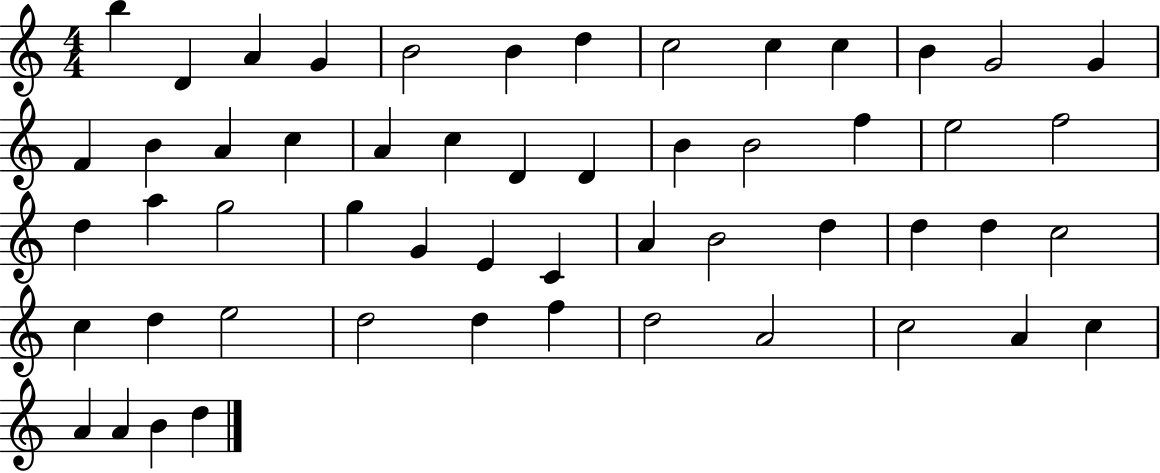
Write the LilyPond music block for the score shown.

{
  \clef treble
  \numericTimeSignature
  \time 4/4
  \key c \major
  b''4 d'4 a'4 g'4 | b'2 b'4 d''4 | c''2 c''4 c''4 | b'4 g'2 g'4 | \break f'4 b'4 a'4 c''4 | a'4 c''4 d'4 d'4 | b'4 b'2 f''4 | e''2 f''2 | \break d''4 a''4 g''2 | g''4 g'4 e'4 c'4 | a'4 b'2 d''4 | d''4 d''4 c''2 | \break c''4 d''4 e''2 | d''2 d''4 f''4 | d''2 a'2 | c''2 a'4 c''4 | \break a'4 a'4 b'4 d''4 | \bar "|."
}